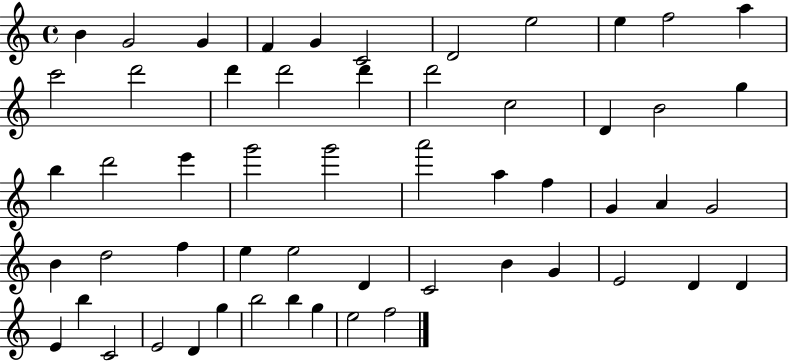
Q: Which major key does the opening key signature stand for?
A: C major